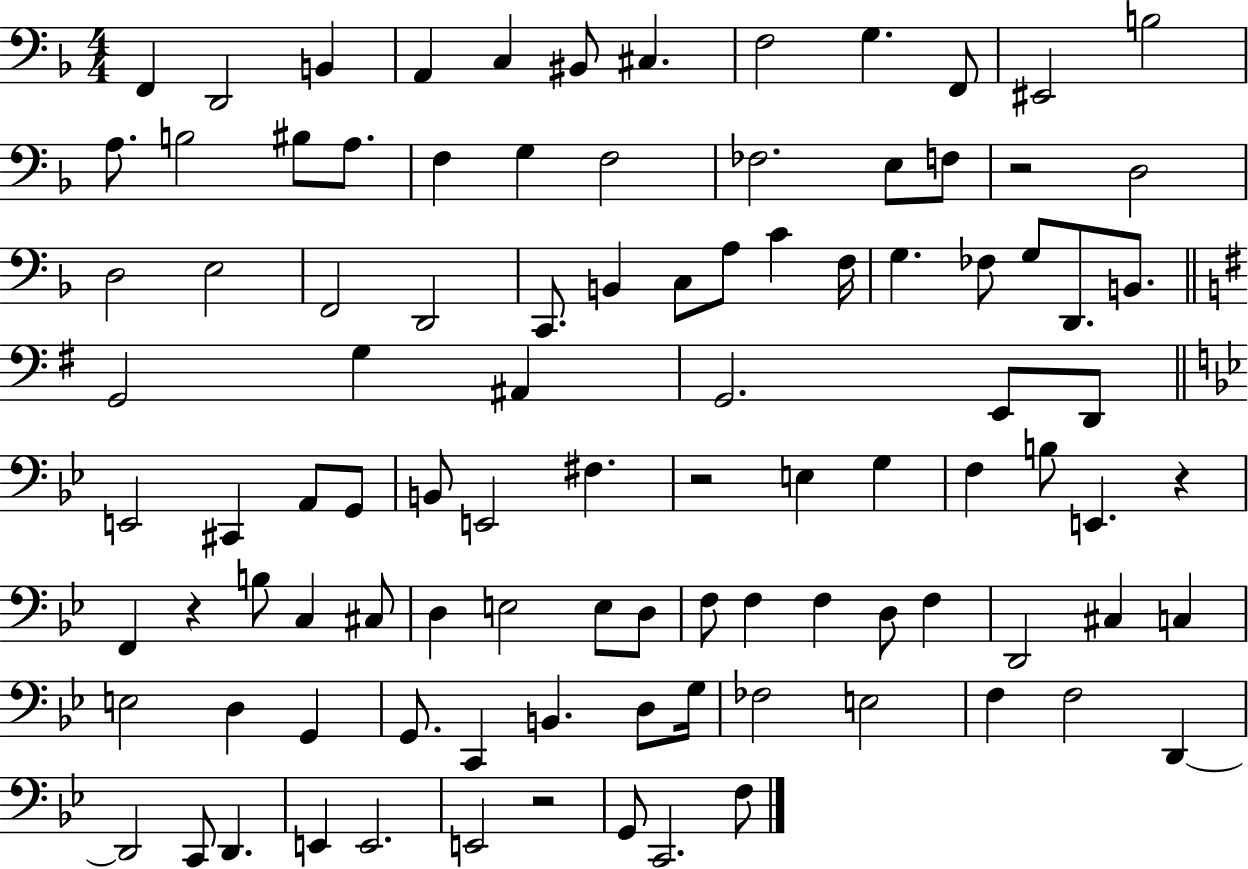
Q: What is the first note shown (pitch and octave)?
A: F2